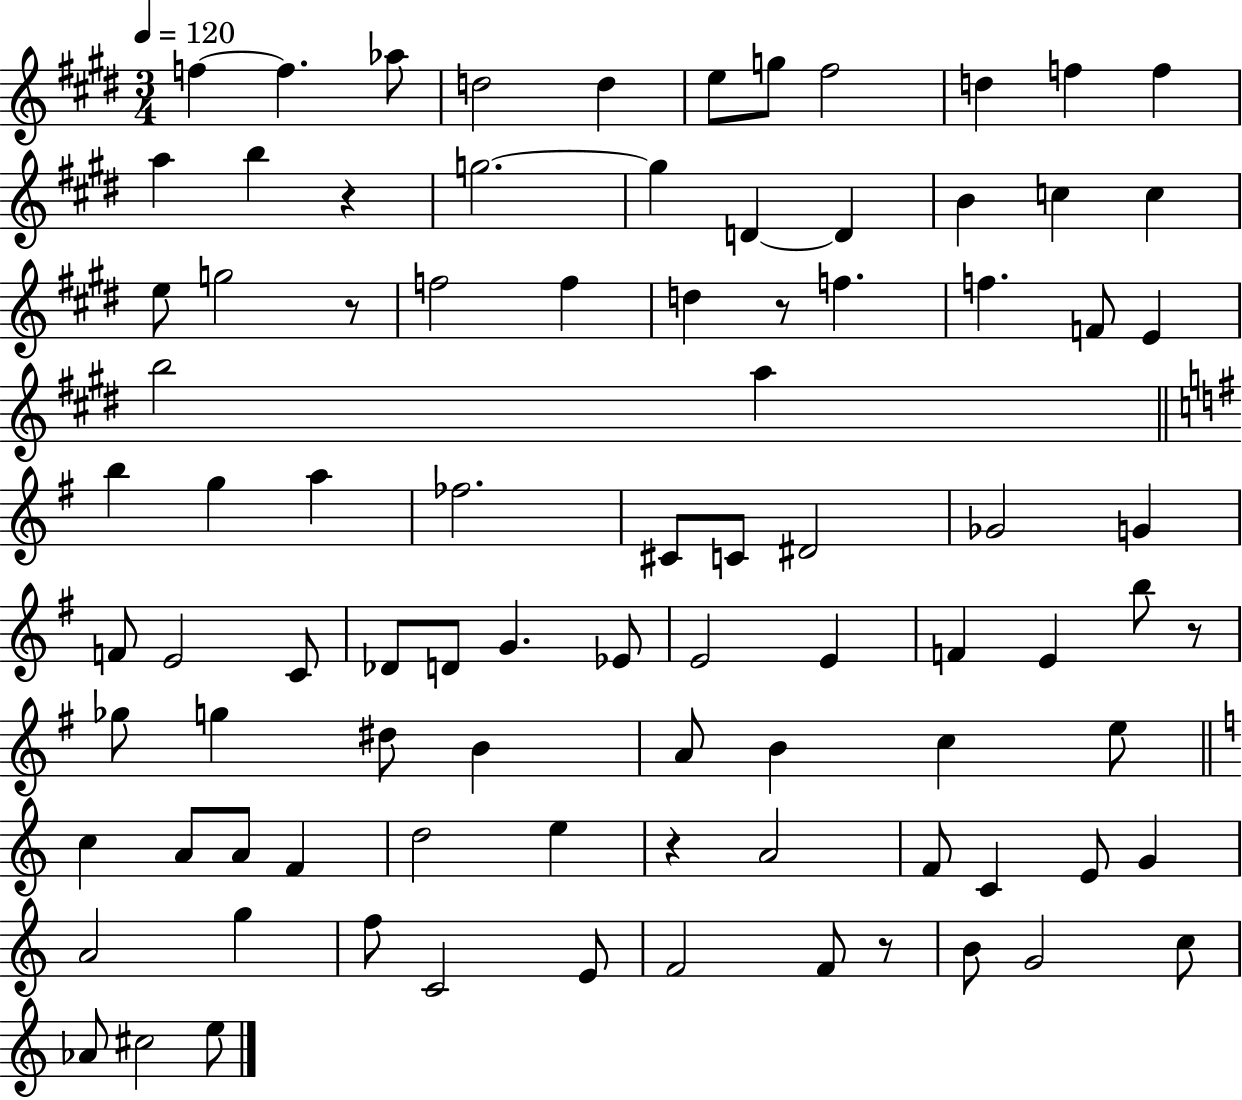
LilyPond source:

{
  \clef treble
  \numericTimeSignature
  \time 3/4
  \key e \major
  \tempo 4 = 120
  f''4~ f''4. aes''8 | d''2 d''4 | e''8 g''8 fis''2 | d''4 f''4 f''4 | \break a''4 b''4 r4 | g''2.~ | g''4 d'4~ d'4 | b'4 c''4 c''4 | \break e''8 g''2 r8 | f''2 f''4 | d''4 r8 f''4. | f''4. f'8 e'4 | \break b''2 a''4 | \bar "||" \break \key g \major b''4 g''4 a''4 | fes''2. | cis'8 c'8 dis'2 | ges'2 g'4 | \break f'8 e'2 c'8 | des'8 d'8 g'4. ees'8 | e'2 e'4 | f'4 e'4 b''8 r8 | \break ges''8 g''4 dis''8 b'4 | a'8 b'4 c''4 e''8 | \bar "||" \break \key c \major c''4 a'8 a'8 f'4 | d''2 e''4 | r4 a'2 | f'8 c'4 e'8 g'4 | \break a'2 g''4 | f''8 c'2 e'8 | f'2 f'8 r8 | b'8 g'2 c''8 | \break aes'8 cis''2 e''8 | \bar "|."
}